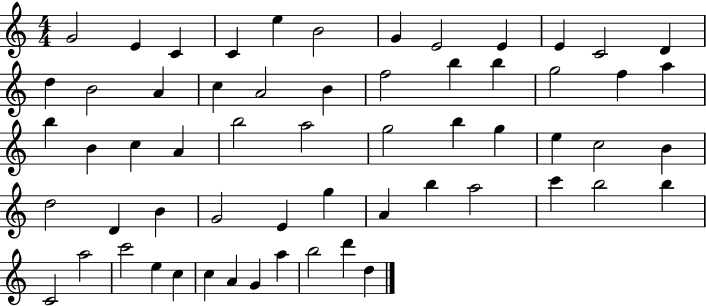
{
  \clef treble
  \numericTimeSignature
  \time 4/4
  \key c \major
  g'2 e'4 c'4 | c'4 e''4 b'2 | g'4 e'2 e'4 | e'4 c'2 d'4 | \break d''4 b'2 a'4 | c''4 a'2 b'4 | f''2 b''4 b''4 | g''2 f''4 a''4 | \break b''4 b'4 c''4 a'4 | b''2 a''2 | g''2 b''4 g''4 | e''4 c''2 b'4 | \break d''2 d'4 b'4 | g'2 e'4 g''4 | a'4 b''4 a''2 | c'''4 b''2 b''4 | \break c'2 a''2 | c'''2 e''4 c''4 | c''4 a'4 g'4 a''4 | b''2 d'''4 d''4 | \break \bar "|."
}